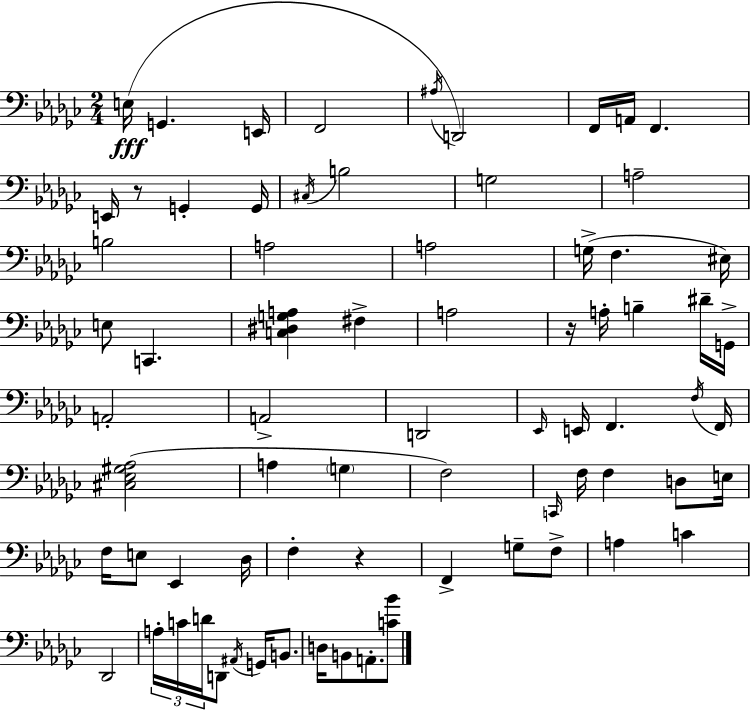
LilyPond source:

{
  \clef bass
  \numericTimeSignature
  \time 2/4
  \key ees \minor
  e16(\fff g,4. e,16 | f,2 | \acciaccatura { ais16 }) d,2 | f,16 a,16 f,4. | \break e,16 r8 g,4-. g,16 | \acciaccatura { cis16 } b2 | g2 | a2-- | \break b2 | a2 | a2 | g16->( f4. eis16) | \break e8 c,4. | <c dis g a>4 fis4-> | a2 | r16 a16-. b4-- dis'16-- g,16-> | \break a,2-. | a,2-> | d,2 | \grace { ees,16 } e,16 f,4. \acciaccatura { f16 } f,16 | \break <cis ees gis aes>2( | a4 \parenthesize g4 | f2) | \grace { c,16 } f16 f4 d8 e16 | \break f16 e8 ees,4 des16 | f4-. r4 | f,4-> g8-- f8-> | a4 c'4 | \break des,2 | \tuplet 3/2 { a16-. c'16 d'16 } d,8 \acciaccatura { ais,16 } g,16 b,8. | d16 b,8 a,8.-. <c' bes'>8 | \bar "|."
}